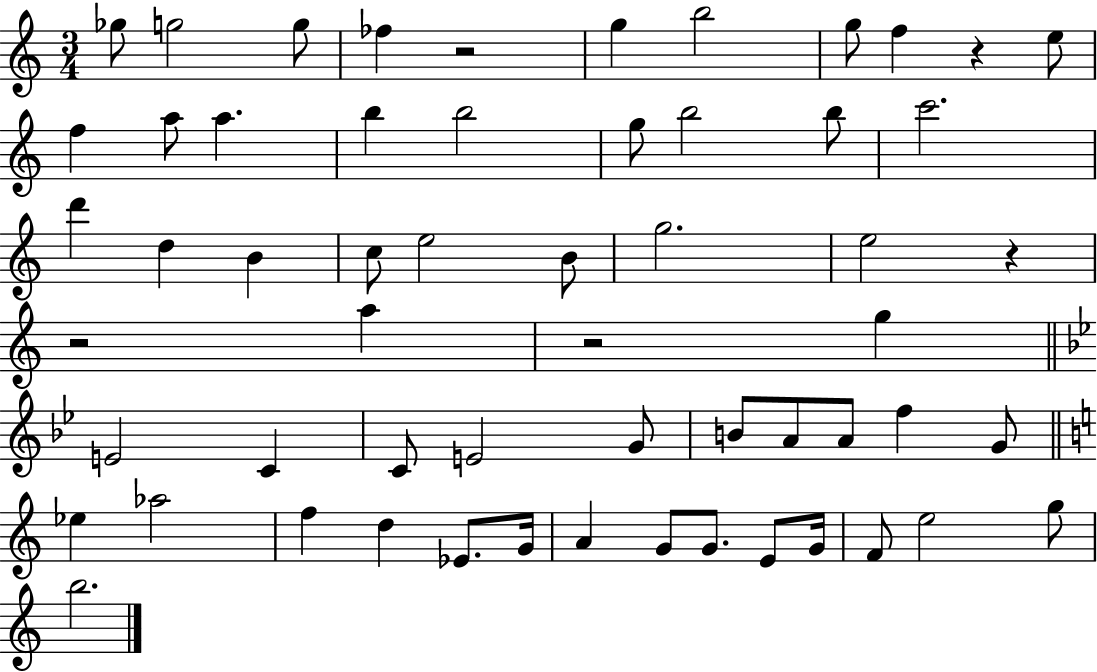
Gb5/e G5/h G5/e Fb5/q R/h G5/q B5/h G5/e F5/q R/q E5/e F5/q A5/e A5/q. B5/q B5/h G5/e B5/h B5/e C6/h. D6/q D5/q B4/q C5/e E5/h B4/e G5/h. E5/h R/q R/h A5/q R/h G5/q E4/h C4/q C4/e E4/h G4/e B4/e A4/e A4/e F5/q G4/e Eb5/q Ab5/h F5/q D5/q Eb4/e. G4/s A4/q G4/e G4/e. E4/e G4/s F4/e E5/h G5/e B5/h.